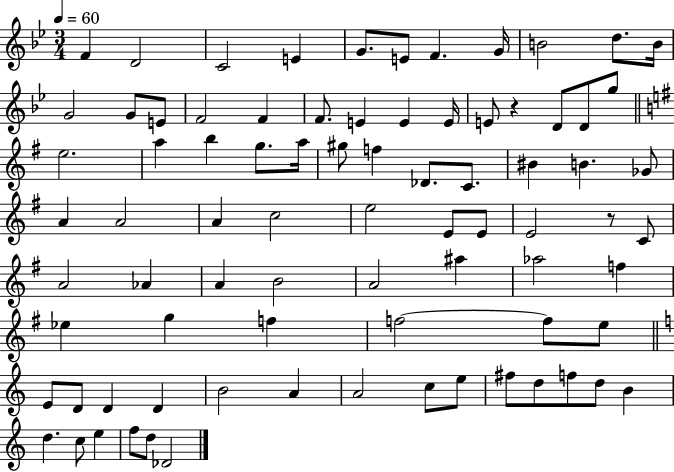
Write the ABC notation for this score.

X:1
T:
M:3/4
L:1/8
Q:1/4=60
K:Bb
F2 D4 | C4 =E2 | G3/2 =E F3 G/2 | =B4 d3/2 =B/2 |
G4 G =E | F4 F2 | F3/2 =E2 =E2 =E/2 | =E z2 D D g ||
K:G
e6 | a2 b2 g3/2 a/2 | ^g =f2 _D3/2 C3/2 | ^B2 =B3 _G |
A2 A4 | A2 c4 | e4 E E | E4 z C |
A4 _A2 | A2 B4 | A4 ^a2 | _a4 =f2 |
_e2 g2 =f2 | =f4- =f e ||
K:Am
E D D2 D2 | B4 A2 | A4 c e | ^f d =f d B2 |
d3 c e2 | f d _D4 |]